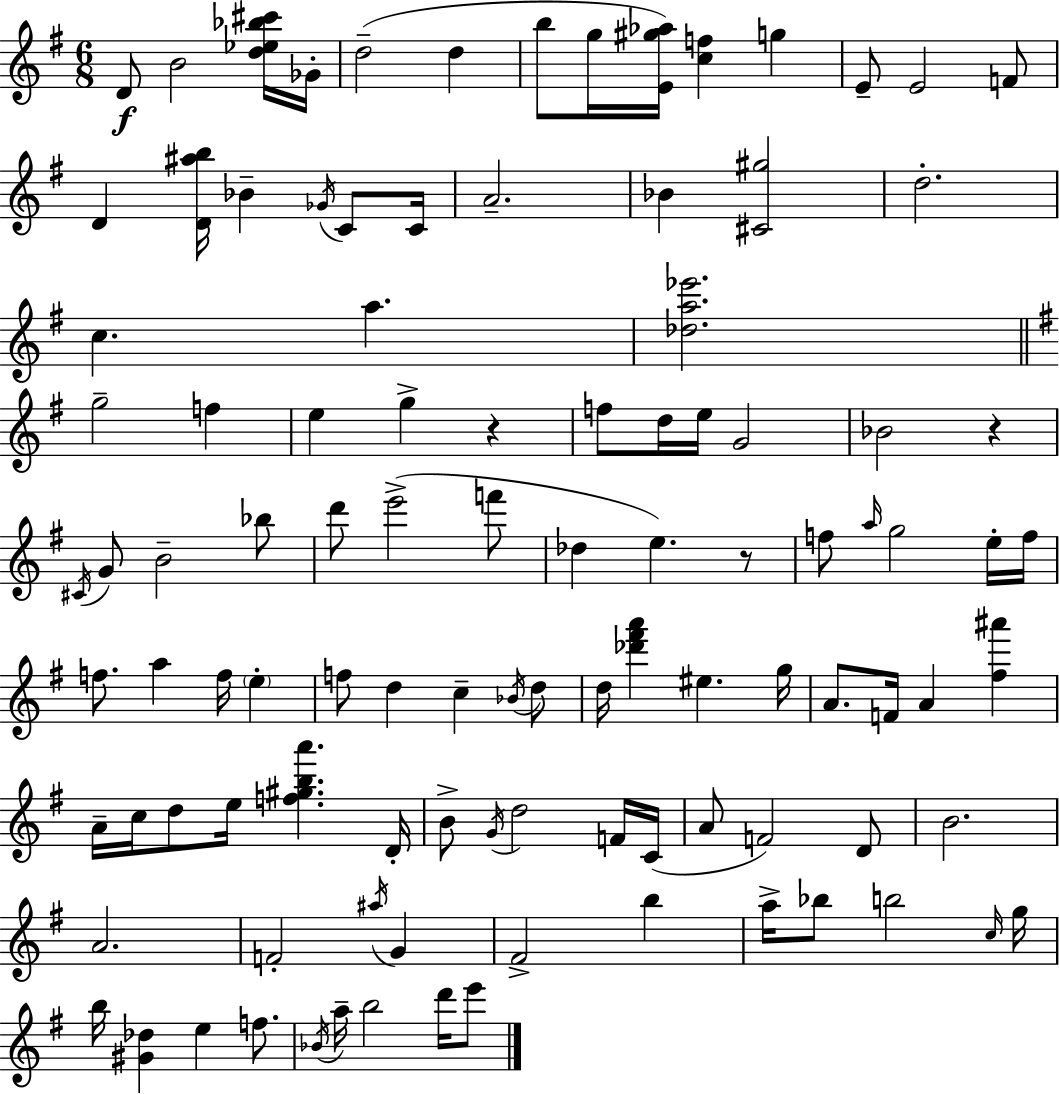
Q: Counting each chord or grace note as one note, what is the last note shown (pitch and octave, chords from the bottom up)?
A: E6